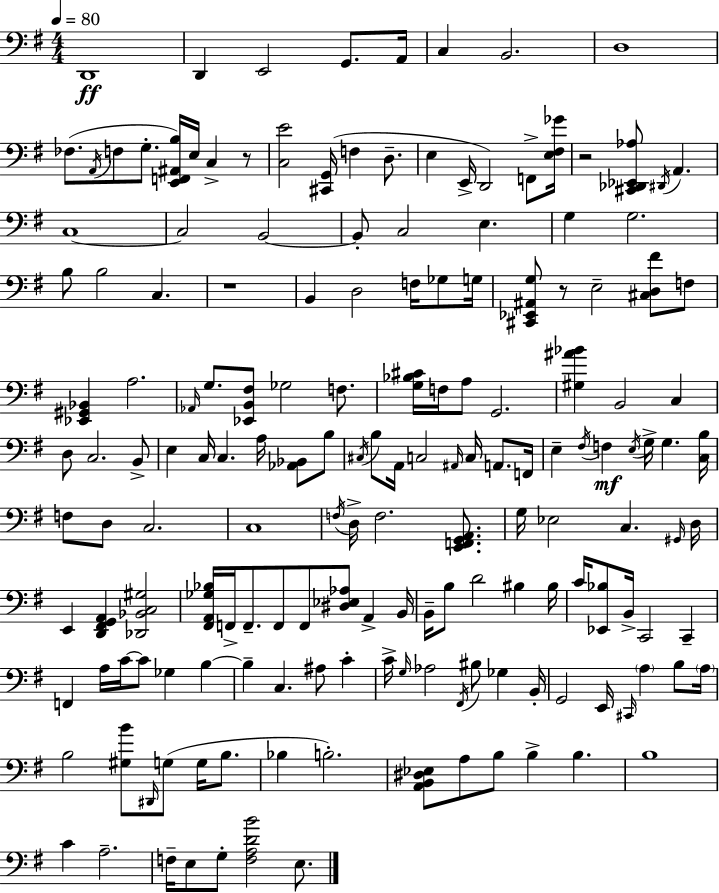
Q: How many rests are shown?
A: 4